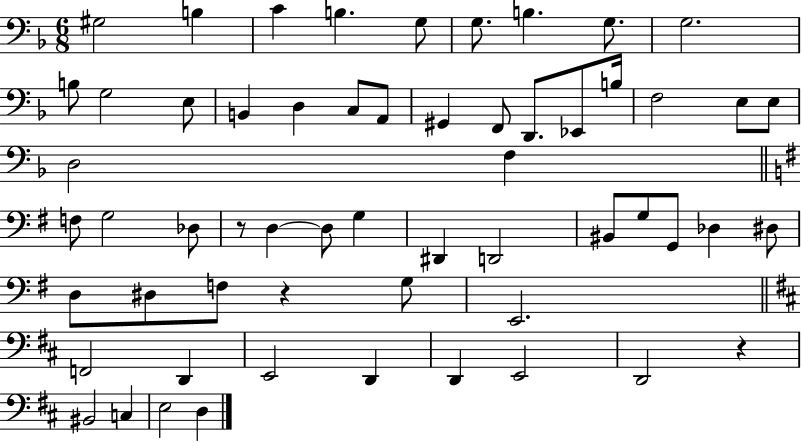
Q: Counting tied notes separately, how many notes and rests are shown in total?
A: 58